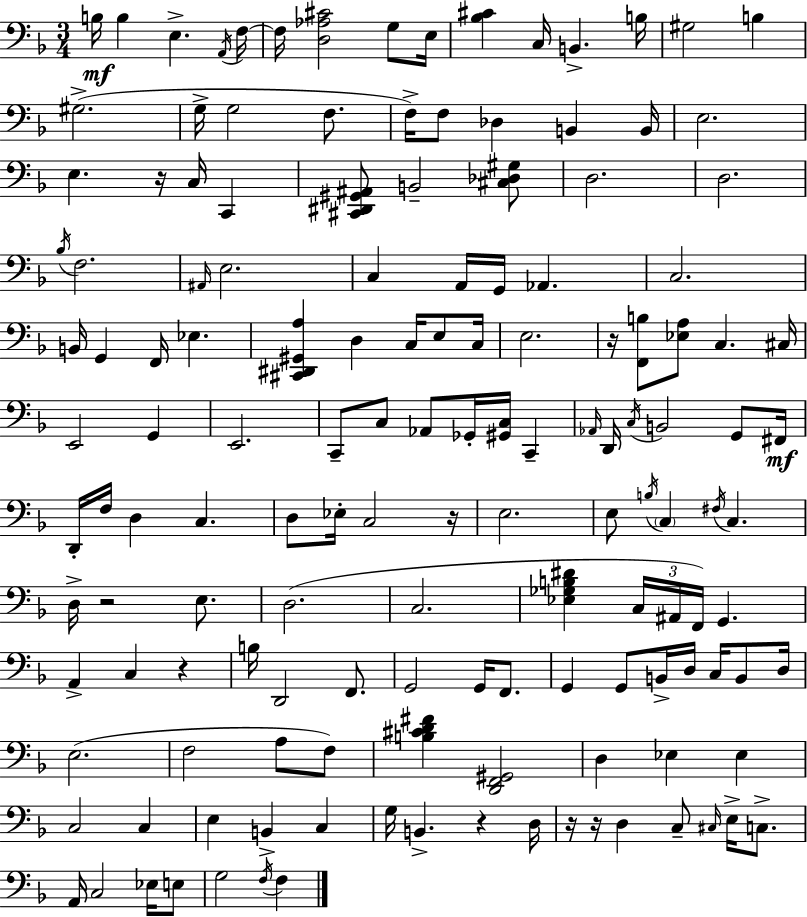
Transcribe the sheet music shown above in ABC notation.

X:1
T:
M:3/4
L:1/8
K:F clef=bass
!mf!=B,/2 =B,2 !accent!E,3 {/A,,/2} F,/2- | F,/2 [D,_A,^C]4 G, E,/2 | [B,^C]2 =C,/2 !accent!=B,,3 =B,/2 | ^G,4 =B,2 |
(!accent!^G,6 | !accent!G,/2 G,4 F,3/2 | !accent!F,/2) F, _D,2 =B,,2 =B,,/2 | E,6 |
E,3 z/2 C,/2 C,,2 | [^C,,^D,,^G,,^A,,] !tenuto!=B,,4 [^C,_D,^G,] | D,6 | D,6 |
{/B,/2} F,6 | {^A,,/2} E,6 | C,2 A,,/2 G,,/2 _A,,3 | C,6 |
=B,,/2 G,,2 F,,/2 _E,3 | [^C,,^D,,^G,,A,]2 =D,2 =C,/2 E, =C,/2 | E,6 | z/2 [F,,=B,] [_E,A,] C,3 ^C,/2 |
E,,4 G,,2 | E,,6 | !tenuto!C,, C, _A,, ._G,,/2 [^G,,C,]/2 !tenuto!C,,2 | {_A,,/2} D,,/2 {/C,/2} =B,,4 G,, !mf!^F,,/2 |
.D,,/2 F,/2 D,2 C,3 | D, ._E,/2 C,4 z/2 | E,6 | E, {/=B,/2} C,2 {/^F,/2} C,3 |
!accent!D,/2 z4 E,3/2 | (D,6 | C,6 | [_E,_G,=B,^D]2 (3C,/2 ^A,,/2 F,,/2) =G,,3 |
!accent!A,,2 C,2 z2 | =B,/2 D,,4 F,,3/2 | G,,4 G,,/2 F,,3/2 | G,,2 G,, !accent!=B,,/2 D,/2 C,/2 =B,, D,/2 |
(E,6 | F,4 A, F,) | [=B,^CD^F]2 [D,,=F,,^G,,]4 | D,2 _E,2 _E,2 |
C,4 C,2 | E,2 !accent!=B,,2 C,2 | G,/2 !accent!=B,,3 z2 D,/2 | z/2 z/2 D,2 !tenuto!C, {^C,/2} !accent!E,/2 !accent!=C,3/2 |
A,,/2 C,4 _E,/2 =E, | G,4 {/F,/2} F,2 |]